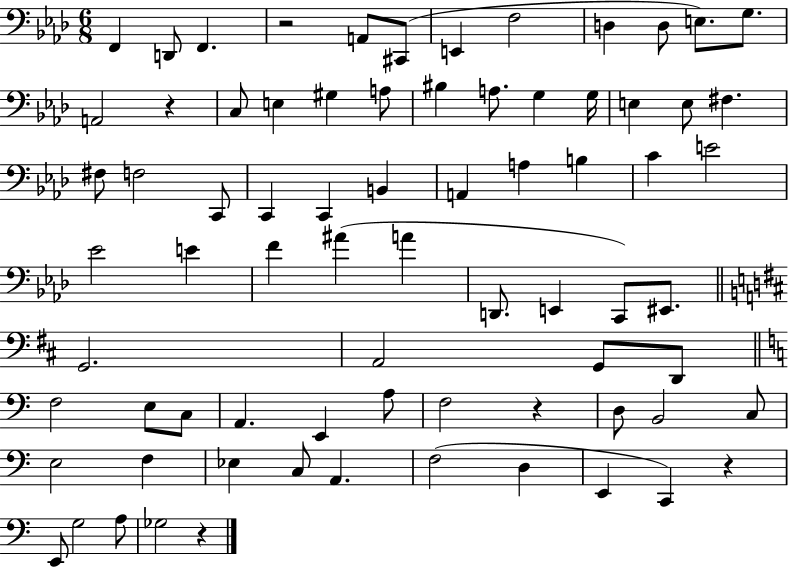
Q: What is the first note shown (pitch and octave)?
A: F2